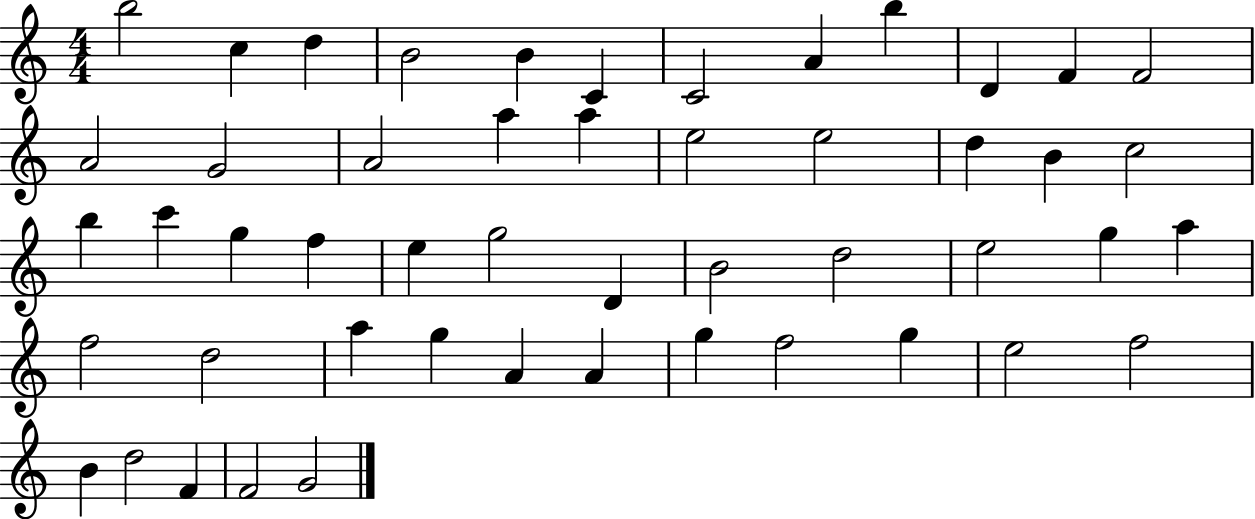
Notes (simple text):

B5/h C5/q D5/q B4/h B4/q C4/q C4/h A4/q B5/q D4/q F4/q F4/h A4/h G4/h A4/h A5/q A5/q E5/h E5/h D5/q B4/q C5/h B5/q C6/q G5/q F5/q E5/q G5/h D4/q B4/h D5/h E5/h G5/q A5/q F5/h D5/h A5/q G5/q A4/q A4/q G5/q F5/h G5/q E5/h F5/h B4/q D5/h F4/q F4/h G4/h